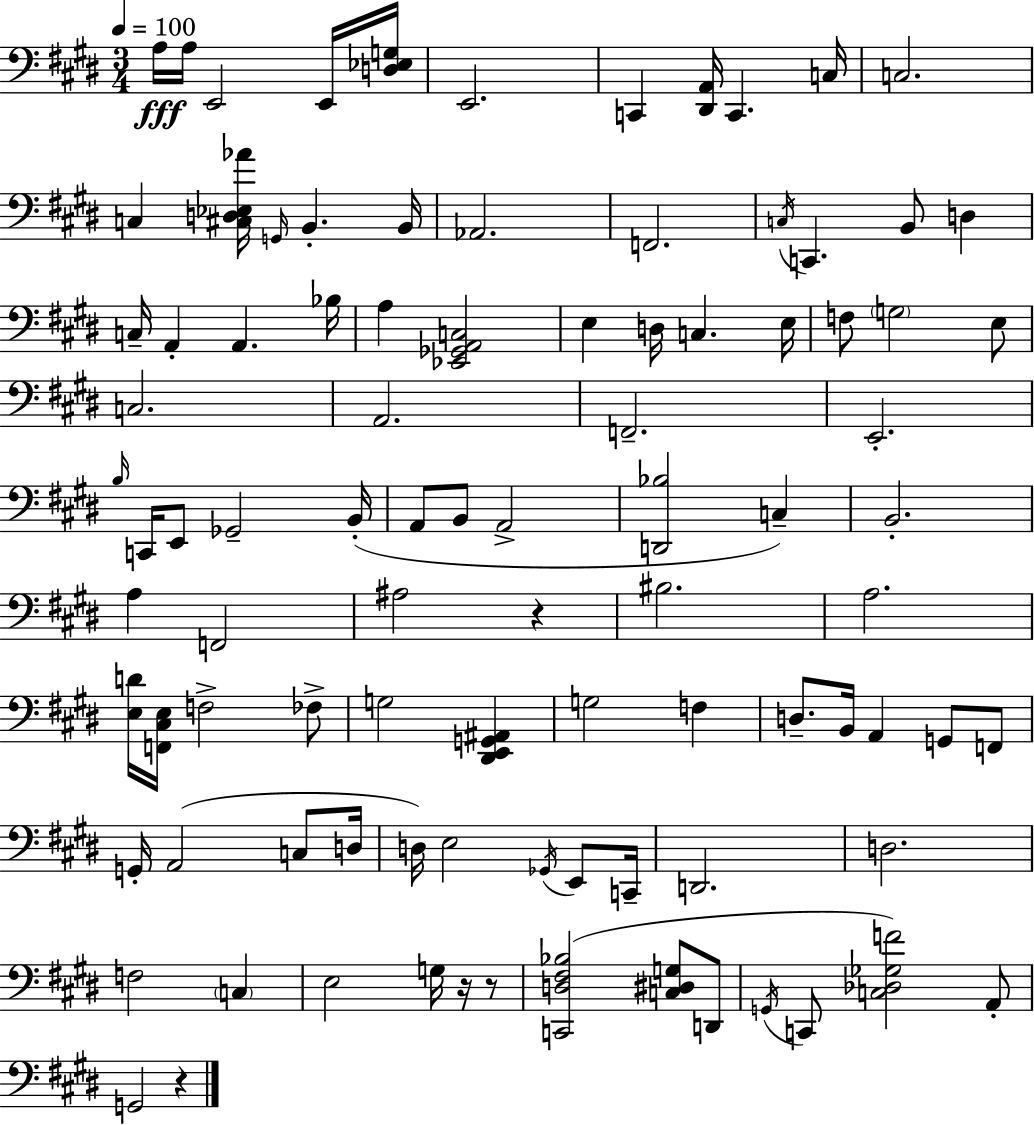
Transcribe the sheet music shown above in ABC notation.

X:1
T:
M:3/4
L:1/8
Q:1/4=100
K:E clef=bass
!fff!A,/2 A,/2 E,,4 E,,/2 [=D,_E,=G,]/2 | E,,6 | =C,,2 [D,,A,,]/2 =C,,3 =C,/2 | =C,6 |
=C,2 [^C,=D,_E,_A]/2 {=G,,/2} .B,,3 B,,/2 | _A,,6 | =F,,6 | {/=C,/2} =C,,3 B,, =D,2 |
!tenuto!=C,/2 .A,,2 A,,3 _B,/2 | A,2 [_E,,_G,,A,,=C,]4 | E,2 =D,/2 =C,3 E,/2 | =F, =G,4 E, |
=C,6 | A,,6 | !tenuto!=F,,6 | .E,,6 |
{B,/2} =C,,/2 E,, !tenuto!_G,,4 (.B,,/2 | A,, B,, !accent!A,,4 | [=D,,_B,]4 !tenuto!=C,2) | .B,,6 |
A,2 =F,,4 | ^A,4 z2 | ^B,6 | A,6 |
[E,=D]/2 [=F,,C,E,]/2 !accent!=F,4 !accent!_F, | =G,4 [D,,E,,=G,,^A,,]2 | =G,4 =F,2 | !tenuto!=D,3/2 B,,/2 A,,2 =G,, =F,, |
.=G,,/2 (A,,4 =C, =D,/2 | =D,/2) E,4 {/_G,,/2} E,, !tenuto!=C,,/2 | =D,,6 | =D,6 |
=F,4 =C,2 | E,4 =G,/2 z/2 z | ([=C,,=D,F,_B,]4 [=C,^D,=G,] =D,, | {/=G,,/2} =C,, [=C,_D,_G,=F]4) .A,, |
=G,,4 z2 |]